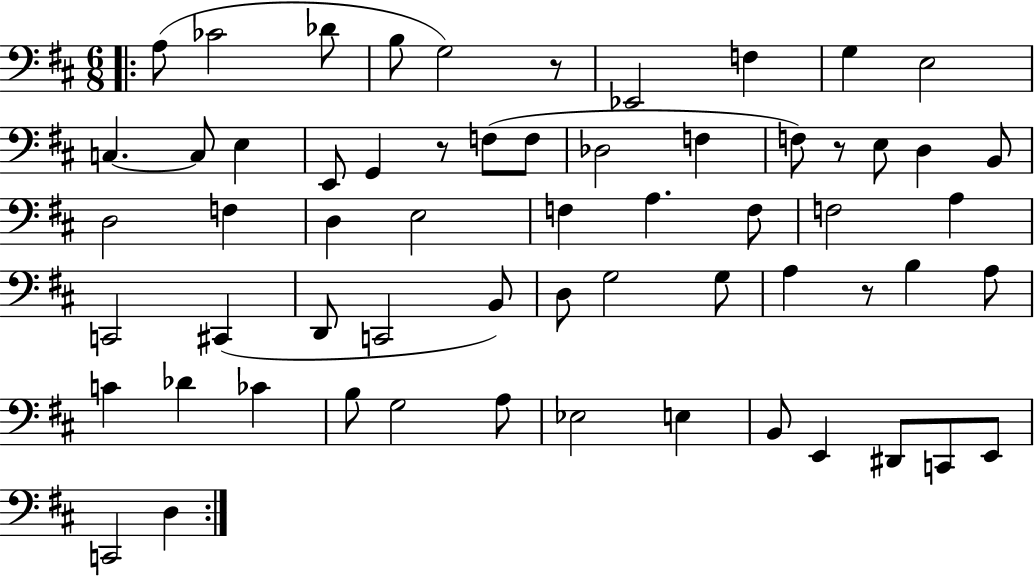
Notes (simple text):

A3/e Cb4/h Db4/e B3/e G3/h R/e Eb2/h F3/q G3/q E3/h C3/q. C3/e E3/q E2/e G2/q R/e F3/e F3/e Db3/h F3/q F3/e R/e E3/e D3/q B2/e D3/h F3/q D3/q E3/h F3/q A3/q. F3/e F3/h A3/q C2/h C#2/q D2/e C2/h B2/e D3/e G3/h G3/e A3/q R/e B3/q A3/e C4/q Db4/q Cb4/q B3/e G3/h A3/e Eb3/h E3/q B2/e E2/q D#2/e C2/e E2/e C2/h D3/q